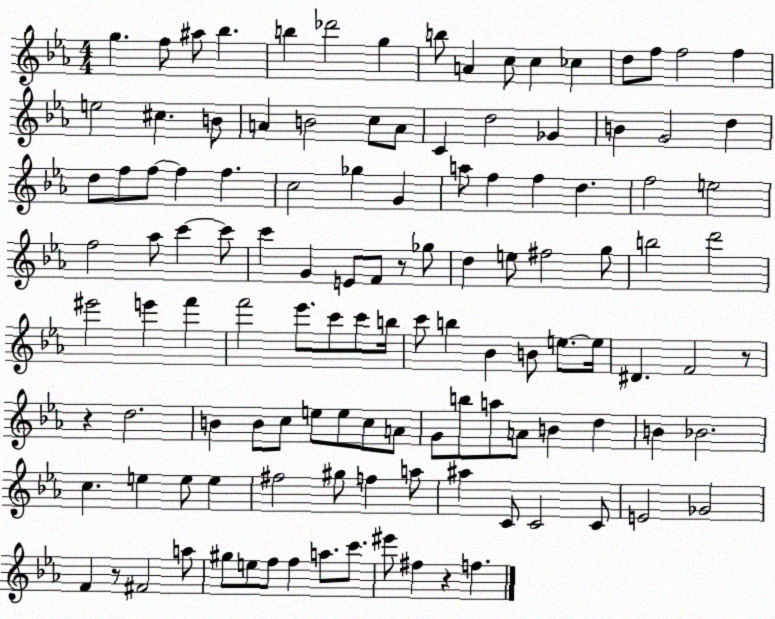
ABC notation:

X:1
T:
M:4/4
L:1/8
K:Eb
g3 f ^a b3 | =b2 _d'4 g2 | =b =A2 c c2 _c2 | d f f4 f2 |
=e4 ^c3 =B | =A2 =B4 c =A | C2 d4 _G2 | =B2 G4 d2 |
d f f- f2 f3 | c4 _g2 =G2 | =a f2 f2 d3 | f4 =e4 |
f4 a c'2- c' | c'2 G2 =E F z _g | d2 =e ^f4 g | =b4 d'4 |
^e'4 =e'2 f'2 | f'4 e'3/2 c' c' =b/2 | c' =b2 _B2 =B =e3/2- =e/2 | ^D3 F4 z |
z2 d6 | =B2 =B c =e =e c =A | G =b =a =A =B2 d2 | =B2 _B6 |
c3 =e2 =e =e2 | ^f4 ^g =f2 =a | ^a2 C C4 C | =E4 _G4 |
F2 z ^F4 =a | ^g =e f f2 =a3/2 c'3/2 | ^e' ^f2 z2 =f3 |]